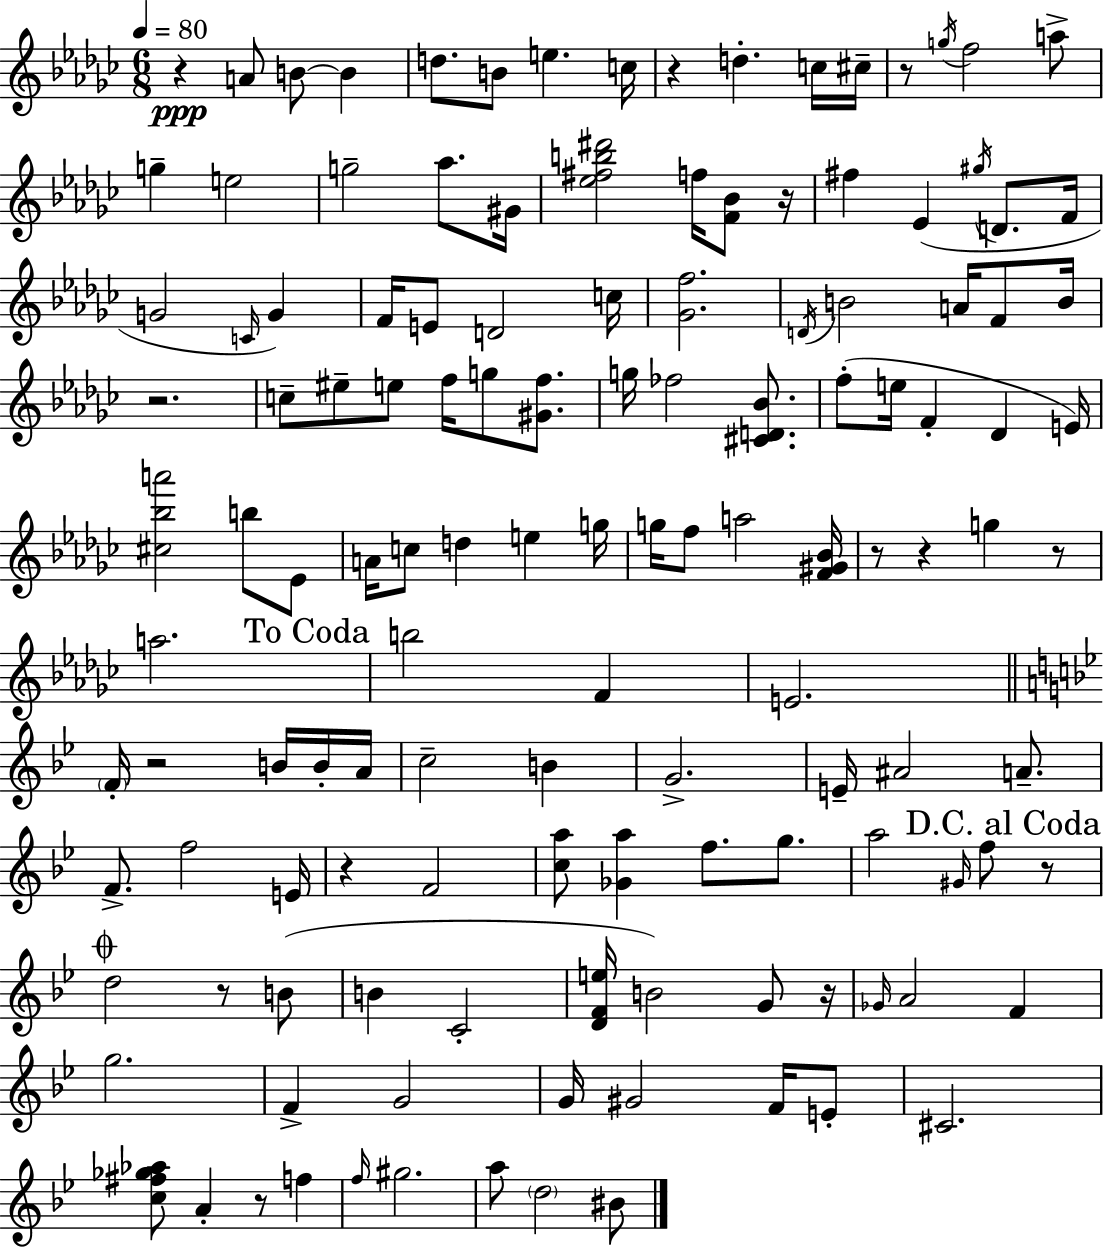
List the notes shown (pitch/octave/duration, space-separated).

R/q A4/e B4/e B4/q D5/e. B4/e E5/q. C5/s R/q D5/q. C5/s C#5/s R/e {G5/s} F5/h A5/e G5/q E5/h G5/h Ab5/e. G#4/s [Eb5,F#5,B5,D#6]/h F5/s [F4,Bb4]/e R/s F#5/q Eb4/q {G#5/s} D4/e. F4/s G4/h {C4/s} G4/q F4/s E4/e D4/h C5/s [Gb4,F5]/h. {D4/s} B4/h A4/s F4/e B4/s R/h. C5/e E#5/e E5/e F5/s G5/e [G#4,F5]/e. G5/s Fb5/h [C#4,D4,Bb4]/e. F5/e E5/s F4/q Db4/q E4/s [C#5,Bb5,A6]/h B5/e Eb4/e A4/s C5/e D5/q E5/q G5/s G5/s F5/e A5/h [F4,G#4,Bb4]/s R/e R/q G5/q R/e A5/h. B5/h F4/q E4/h. F4/s R/h B4/s B4/s A4/s C5/h B4/q G4/h. E4/s A#4/h A4/e. F4/e. F5/h E4/s R/q F4/h [C5,A5]/e [Gb4,A5]/q F5/e. G5/e. A5/h {G#4/s} F5/e R/e D5/h R/e B4/e B4/q C4/h [D4,F4,E5]/s B4/h G4/e R/s {Gb4/s} A4/h F4/q G5/h. F4/q G4/h G4/s G#4/h F4/s E4/e C#4/h. [C5,F#5,Gb5,Ab5]/e A4/q R/e F5/q {F5/s} G#5/h. A5/e D5/h B#4/e